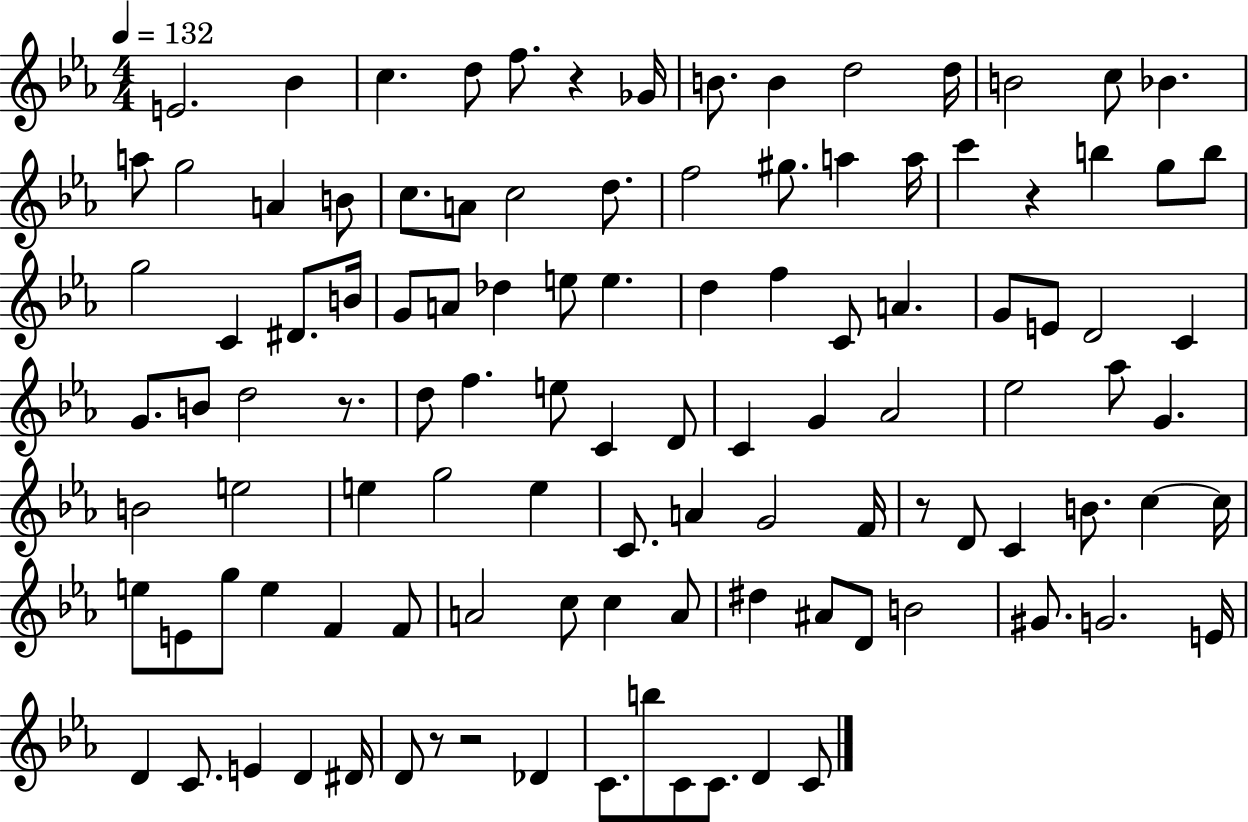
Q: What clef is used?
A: treble